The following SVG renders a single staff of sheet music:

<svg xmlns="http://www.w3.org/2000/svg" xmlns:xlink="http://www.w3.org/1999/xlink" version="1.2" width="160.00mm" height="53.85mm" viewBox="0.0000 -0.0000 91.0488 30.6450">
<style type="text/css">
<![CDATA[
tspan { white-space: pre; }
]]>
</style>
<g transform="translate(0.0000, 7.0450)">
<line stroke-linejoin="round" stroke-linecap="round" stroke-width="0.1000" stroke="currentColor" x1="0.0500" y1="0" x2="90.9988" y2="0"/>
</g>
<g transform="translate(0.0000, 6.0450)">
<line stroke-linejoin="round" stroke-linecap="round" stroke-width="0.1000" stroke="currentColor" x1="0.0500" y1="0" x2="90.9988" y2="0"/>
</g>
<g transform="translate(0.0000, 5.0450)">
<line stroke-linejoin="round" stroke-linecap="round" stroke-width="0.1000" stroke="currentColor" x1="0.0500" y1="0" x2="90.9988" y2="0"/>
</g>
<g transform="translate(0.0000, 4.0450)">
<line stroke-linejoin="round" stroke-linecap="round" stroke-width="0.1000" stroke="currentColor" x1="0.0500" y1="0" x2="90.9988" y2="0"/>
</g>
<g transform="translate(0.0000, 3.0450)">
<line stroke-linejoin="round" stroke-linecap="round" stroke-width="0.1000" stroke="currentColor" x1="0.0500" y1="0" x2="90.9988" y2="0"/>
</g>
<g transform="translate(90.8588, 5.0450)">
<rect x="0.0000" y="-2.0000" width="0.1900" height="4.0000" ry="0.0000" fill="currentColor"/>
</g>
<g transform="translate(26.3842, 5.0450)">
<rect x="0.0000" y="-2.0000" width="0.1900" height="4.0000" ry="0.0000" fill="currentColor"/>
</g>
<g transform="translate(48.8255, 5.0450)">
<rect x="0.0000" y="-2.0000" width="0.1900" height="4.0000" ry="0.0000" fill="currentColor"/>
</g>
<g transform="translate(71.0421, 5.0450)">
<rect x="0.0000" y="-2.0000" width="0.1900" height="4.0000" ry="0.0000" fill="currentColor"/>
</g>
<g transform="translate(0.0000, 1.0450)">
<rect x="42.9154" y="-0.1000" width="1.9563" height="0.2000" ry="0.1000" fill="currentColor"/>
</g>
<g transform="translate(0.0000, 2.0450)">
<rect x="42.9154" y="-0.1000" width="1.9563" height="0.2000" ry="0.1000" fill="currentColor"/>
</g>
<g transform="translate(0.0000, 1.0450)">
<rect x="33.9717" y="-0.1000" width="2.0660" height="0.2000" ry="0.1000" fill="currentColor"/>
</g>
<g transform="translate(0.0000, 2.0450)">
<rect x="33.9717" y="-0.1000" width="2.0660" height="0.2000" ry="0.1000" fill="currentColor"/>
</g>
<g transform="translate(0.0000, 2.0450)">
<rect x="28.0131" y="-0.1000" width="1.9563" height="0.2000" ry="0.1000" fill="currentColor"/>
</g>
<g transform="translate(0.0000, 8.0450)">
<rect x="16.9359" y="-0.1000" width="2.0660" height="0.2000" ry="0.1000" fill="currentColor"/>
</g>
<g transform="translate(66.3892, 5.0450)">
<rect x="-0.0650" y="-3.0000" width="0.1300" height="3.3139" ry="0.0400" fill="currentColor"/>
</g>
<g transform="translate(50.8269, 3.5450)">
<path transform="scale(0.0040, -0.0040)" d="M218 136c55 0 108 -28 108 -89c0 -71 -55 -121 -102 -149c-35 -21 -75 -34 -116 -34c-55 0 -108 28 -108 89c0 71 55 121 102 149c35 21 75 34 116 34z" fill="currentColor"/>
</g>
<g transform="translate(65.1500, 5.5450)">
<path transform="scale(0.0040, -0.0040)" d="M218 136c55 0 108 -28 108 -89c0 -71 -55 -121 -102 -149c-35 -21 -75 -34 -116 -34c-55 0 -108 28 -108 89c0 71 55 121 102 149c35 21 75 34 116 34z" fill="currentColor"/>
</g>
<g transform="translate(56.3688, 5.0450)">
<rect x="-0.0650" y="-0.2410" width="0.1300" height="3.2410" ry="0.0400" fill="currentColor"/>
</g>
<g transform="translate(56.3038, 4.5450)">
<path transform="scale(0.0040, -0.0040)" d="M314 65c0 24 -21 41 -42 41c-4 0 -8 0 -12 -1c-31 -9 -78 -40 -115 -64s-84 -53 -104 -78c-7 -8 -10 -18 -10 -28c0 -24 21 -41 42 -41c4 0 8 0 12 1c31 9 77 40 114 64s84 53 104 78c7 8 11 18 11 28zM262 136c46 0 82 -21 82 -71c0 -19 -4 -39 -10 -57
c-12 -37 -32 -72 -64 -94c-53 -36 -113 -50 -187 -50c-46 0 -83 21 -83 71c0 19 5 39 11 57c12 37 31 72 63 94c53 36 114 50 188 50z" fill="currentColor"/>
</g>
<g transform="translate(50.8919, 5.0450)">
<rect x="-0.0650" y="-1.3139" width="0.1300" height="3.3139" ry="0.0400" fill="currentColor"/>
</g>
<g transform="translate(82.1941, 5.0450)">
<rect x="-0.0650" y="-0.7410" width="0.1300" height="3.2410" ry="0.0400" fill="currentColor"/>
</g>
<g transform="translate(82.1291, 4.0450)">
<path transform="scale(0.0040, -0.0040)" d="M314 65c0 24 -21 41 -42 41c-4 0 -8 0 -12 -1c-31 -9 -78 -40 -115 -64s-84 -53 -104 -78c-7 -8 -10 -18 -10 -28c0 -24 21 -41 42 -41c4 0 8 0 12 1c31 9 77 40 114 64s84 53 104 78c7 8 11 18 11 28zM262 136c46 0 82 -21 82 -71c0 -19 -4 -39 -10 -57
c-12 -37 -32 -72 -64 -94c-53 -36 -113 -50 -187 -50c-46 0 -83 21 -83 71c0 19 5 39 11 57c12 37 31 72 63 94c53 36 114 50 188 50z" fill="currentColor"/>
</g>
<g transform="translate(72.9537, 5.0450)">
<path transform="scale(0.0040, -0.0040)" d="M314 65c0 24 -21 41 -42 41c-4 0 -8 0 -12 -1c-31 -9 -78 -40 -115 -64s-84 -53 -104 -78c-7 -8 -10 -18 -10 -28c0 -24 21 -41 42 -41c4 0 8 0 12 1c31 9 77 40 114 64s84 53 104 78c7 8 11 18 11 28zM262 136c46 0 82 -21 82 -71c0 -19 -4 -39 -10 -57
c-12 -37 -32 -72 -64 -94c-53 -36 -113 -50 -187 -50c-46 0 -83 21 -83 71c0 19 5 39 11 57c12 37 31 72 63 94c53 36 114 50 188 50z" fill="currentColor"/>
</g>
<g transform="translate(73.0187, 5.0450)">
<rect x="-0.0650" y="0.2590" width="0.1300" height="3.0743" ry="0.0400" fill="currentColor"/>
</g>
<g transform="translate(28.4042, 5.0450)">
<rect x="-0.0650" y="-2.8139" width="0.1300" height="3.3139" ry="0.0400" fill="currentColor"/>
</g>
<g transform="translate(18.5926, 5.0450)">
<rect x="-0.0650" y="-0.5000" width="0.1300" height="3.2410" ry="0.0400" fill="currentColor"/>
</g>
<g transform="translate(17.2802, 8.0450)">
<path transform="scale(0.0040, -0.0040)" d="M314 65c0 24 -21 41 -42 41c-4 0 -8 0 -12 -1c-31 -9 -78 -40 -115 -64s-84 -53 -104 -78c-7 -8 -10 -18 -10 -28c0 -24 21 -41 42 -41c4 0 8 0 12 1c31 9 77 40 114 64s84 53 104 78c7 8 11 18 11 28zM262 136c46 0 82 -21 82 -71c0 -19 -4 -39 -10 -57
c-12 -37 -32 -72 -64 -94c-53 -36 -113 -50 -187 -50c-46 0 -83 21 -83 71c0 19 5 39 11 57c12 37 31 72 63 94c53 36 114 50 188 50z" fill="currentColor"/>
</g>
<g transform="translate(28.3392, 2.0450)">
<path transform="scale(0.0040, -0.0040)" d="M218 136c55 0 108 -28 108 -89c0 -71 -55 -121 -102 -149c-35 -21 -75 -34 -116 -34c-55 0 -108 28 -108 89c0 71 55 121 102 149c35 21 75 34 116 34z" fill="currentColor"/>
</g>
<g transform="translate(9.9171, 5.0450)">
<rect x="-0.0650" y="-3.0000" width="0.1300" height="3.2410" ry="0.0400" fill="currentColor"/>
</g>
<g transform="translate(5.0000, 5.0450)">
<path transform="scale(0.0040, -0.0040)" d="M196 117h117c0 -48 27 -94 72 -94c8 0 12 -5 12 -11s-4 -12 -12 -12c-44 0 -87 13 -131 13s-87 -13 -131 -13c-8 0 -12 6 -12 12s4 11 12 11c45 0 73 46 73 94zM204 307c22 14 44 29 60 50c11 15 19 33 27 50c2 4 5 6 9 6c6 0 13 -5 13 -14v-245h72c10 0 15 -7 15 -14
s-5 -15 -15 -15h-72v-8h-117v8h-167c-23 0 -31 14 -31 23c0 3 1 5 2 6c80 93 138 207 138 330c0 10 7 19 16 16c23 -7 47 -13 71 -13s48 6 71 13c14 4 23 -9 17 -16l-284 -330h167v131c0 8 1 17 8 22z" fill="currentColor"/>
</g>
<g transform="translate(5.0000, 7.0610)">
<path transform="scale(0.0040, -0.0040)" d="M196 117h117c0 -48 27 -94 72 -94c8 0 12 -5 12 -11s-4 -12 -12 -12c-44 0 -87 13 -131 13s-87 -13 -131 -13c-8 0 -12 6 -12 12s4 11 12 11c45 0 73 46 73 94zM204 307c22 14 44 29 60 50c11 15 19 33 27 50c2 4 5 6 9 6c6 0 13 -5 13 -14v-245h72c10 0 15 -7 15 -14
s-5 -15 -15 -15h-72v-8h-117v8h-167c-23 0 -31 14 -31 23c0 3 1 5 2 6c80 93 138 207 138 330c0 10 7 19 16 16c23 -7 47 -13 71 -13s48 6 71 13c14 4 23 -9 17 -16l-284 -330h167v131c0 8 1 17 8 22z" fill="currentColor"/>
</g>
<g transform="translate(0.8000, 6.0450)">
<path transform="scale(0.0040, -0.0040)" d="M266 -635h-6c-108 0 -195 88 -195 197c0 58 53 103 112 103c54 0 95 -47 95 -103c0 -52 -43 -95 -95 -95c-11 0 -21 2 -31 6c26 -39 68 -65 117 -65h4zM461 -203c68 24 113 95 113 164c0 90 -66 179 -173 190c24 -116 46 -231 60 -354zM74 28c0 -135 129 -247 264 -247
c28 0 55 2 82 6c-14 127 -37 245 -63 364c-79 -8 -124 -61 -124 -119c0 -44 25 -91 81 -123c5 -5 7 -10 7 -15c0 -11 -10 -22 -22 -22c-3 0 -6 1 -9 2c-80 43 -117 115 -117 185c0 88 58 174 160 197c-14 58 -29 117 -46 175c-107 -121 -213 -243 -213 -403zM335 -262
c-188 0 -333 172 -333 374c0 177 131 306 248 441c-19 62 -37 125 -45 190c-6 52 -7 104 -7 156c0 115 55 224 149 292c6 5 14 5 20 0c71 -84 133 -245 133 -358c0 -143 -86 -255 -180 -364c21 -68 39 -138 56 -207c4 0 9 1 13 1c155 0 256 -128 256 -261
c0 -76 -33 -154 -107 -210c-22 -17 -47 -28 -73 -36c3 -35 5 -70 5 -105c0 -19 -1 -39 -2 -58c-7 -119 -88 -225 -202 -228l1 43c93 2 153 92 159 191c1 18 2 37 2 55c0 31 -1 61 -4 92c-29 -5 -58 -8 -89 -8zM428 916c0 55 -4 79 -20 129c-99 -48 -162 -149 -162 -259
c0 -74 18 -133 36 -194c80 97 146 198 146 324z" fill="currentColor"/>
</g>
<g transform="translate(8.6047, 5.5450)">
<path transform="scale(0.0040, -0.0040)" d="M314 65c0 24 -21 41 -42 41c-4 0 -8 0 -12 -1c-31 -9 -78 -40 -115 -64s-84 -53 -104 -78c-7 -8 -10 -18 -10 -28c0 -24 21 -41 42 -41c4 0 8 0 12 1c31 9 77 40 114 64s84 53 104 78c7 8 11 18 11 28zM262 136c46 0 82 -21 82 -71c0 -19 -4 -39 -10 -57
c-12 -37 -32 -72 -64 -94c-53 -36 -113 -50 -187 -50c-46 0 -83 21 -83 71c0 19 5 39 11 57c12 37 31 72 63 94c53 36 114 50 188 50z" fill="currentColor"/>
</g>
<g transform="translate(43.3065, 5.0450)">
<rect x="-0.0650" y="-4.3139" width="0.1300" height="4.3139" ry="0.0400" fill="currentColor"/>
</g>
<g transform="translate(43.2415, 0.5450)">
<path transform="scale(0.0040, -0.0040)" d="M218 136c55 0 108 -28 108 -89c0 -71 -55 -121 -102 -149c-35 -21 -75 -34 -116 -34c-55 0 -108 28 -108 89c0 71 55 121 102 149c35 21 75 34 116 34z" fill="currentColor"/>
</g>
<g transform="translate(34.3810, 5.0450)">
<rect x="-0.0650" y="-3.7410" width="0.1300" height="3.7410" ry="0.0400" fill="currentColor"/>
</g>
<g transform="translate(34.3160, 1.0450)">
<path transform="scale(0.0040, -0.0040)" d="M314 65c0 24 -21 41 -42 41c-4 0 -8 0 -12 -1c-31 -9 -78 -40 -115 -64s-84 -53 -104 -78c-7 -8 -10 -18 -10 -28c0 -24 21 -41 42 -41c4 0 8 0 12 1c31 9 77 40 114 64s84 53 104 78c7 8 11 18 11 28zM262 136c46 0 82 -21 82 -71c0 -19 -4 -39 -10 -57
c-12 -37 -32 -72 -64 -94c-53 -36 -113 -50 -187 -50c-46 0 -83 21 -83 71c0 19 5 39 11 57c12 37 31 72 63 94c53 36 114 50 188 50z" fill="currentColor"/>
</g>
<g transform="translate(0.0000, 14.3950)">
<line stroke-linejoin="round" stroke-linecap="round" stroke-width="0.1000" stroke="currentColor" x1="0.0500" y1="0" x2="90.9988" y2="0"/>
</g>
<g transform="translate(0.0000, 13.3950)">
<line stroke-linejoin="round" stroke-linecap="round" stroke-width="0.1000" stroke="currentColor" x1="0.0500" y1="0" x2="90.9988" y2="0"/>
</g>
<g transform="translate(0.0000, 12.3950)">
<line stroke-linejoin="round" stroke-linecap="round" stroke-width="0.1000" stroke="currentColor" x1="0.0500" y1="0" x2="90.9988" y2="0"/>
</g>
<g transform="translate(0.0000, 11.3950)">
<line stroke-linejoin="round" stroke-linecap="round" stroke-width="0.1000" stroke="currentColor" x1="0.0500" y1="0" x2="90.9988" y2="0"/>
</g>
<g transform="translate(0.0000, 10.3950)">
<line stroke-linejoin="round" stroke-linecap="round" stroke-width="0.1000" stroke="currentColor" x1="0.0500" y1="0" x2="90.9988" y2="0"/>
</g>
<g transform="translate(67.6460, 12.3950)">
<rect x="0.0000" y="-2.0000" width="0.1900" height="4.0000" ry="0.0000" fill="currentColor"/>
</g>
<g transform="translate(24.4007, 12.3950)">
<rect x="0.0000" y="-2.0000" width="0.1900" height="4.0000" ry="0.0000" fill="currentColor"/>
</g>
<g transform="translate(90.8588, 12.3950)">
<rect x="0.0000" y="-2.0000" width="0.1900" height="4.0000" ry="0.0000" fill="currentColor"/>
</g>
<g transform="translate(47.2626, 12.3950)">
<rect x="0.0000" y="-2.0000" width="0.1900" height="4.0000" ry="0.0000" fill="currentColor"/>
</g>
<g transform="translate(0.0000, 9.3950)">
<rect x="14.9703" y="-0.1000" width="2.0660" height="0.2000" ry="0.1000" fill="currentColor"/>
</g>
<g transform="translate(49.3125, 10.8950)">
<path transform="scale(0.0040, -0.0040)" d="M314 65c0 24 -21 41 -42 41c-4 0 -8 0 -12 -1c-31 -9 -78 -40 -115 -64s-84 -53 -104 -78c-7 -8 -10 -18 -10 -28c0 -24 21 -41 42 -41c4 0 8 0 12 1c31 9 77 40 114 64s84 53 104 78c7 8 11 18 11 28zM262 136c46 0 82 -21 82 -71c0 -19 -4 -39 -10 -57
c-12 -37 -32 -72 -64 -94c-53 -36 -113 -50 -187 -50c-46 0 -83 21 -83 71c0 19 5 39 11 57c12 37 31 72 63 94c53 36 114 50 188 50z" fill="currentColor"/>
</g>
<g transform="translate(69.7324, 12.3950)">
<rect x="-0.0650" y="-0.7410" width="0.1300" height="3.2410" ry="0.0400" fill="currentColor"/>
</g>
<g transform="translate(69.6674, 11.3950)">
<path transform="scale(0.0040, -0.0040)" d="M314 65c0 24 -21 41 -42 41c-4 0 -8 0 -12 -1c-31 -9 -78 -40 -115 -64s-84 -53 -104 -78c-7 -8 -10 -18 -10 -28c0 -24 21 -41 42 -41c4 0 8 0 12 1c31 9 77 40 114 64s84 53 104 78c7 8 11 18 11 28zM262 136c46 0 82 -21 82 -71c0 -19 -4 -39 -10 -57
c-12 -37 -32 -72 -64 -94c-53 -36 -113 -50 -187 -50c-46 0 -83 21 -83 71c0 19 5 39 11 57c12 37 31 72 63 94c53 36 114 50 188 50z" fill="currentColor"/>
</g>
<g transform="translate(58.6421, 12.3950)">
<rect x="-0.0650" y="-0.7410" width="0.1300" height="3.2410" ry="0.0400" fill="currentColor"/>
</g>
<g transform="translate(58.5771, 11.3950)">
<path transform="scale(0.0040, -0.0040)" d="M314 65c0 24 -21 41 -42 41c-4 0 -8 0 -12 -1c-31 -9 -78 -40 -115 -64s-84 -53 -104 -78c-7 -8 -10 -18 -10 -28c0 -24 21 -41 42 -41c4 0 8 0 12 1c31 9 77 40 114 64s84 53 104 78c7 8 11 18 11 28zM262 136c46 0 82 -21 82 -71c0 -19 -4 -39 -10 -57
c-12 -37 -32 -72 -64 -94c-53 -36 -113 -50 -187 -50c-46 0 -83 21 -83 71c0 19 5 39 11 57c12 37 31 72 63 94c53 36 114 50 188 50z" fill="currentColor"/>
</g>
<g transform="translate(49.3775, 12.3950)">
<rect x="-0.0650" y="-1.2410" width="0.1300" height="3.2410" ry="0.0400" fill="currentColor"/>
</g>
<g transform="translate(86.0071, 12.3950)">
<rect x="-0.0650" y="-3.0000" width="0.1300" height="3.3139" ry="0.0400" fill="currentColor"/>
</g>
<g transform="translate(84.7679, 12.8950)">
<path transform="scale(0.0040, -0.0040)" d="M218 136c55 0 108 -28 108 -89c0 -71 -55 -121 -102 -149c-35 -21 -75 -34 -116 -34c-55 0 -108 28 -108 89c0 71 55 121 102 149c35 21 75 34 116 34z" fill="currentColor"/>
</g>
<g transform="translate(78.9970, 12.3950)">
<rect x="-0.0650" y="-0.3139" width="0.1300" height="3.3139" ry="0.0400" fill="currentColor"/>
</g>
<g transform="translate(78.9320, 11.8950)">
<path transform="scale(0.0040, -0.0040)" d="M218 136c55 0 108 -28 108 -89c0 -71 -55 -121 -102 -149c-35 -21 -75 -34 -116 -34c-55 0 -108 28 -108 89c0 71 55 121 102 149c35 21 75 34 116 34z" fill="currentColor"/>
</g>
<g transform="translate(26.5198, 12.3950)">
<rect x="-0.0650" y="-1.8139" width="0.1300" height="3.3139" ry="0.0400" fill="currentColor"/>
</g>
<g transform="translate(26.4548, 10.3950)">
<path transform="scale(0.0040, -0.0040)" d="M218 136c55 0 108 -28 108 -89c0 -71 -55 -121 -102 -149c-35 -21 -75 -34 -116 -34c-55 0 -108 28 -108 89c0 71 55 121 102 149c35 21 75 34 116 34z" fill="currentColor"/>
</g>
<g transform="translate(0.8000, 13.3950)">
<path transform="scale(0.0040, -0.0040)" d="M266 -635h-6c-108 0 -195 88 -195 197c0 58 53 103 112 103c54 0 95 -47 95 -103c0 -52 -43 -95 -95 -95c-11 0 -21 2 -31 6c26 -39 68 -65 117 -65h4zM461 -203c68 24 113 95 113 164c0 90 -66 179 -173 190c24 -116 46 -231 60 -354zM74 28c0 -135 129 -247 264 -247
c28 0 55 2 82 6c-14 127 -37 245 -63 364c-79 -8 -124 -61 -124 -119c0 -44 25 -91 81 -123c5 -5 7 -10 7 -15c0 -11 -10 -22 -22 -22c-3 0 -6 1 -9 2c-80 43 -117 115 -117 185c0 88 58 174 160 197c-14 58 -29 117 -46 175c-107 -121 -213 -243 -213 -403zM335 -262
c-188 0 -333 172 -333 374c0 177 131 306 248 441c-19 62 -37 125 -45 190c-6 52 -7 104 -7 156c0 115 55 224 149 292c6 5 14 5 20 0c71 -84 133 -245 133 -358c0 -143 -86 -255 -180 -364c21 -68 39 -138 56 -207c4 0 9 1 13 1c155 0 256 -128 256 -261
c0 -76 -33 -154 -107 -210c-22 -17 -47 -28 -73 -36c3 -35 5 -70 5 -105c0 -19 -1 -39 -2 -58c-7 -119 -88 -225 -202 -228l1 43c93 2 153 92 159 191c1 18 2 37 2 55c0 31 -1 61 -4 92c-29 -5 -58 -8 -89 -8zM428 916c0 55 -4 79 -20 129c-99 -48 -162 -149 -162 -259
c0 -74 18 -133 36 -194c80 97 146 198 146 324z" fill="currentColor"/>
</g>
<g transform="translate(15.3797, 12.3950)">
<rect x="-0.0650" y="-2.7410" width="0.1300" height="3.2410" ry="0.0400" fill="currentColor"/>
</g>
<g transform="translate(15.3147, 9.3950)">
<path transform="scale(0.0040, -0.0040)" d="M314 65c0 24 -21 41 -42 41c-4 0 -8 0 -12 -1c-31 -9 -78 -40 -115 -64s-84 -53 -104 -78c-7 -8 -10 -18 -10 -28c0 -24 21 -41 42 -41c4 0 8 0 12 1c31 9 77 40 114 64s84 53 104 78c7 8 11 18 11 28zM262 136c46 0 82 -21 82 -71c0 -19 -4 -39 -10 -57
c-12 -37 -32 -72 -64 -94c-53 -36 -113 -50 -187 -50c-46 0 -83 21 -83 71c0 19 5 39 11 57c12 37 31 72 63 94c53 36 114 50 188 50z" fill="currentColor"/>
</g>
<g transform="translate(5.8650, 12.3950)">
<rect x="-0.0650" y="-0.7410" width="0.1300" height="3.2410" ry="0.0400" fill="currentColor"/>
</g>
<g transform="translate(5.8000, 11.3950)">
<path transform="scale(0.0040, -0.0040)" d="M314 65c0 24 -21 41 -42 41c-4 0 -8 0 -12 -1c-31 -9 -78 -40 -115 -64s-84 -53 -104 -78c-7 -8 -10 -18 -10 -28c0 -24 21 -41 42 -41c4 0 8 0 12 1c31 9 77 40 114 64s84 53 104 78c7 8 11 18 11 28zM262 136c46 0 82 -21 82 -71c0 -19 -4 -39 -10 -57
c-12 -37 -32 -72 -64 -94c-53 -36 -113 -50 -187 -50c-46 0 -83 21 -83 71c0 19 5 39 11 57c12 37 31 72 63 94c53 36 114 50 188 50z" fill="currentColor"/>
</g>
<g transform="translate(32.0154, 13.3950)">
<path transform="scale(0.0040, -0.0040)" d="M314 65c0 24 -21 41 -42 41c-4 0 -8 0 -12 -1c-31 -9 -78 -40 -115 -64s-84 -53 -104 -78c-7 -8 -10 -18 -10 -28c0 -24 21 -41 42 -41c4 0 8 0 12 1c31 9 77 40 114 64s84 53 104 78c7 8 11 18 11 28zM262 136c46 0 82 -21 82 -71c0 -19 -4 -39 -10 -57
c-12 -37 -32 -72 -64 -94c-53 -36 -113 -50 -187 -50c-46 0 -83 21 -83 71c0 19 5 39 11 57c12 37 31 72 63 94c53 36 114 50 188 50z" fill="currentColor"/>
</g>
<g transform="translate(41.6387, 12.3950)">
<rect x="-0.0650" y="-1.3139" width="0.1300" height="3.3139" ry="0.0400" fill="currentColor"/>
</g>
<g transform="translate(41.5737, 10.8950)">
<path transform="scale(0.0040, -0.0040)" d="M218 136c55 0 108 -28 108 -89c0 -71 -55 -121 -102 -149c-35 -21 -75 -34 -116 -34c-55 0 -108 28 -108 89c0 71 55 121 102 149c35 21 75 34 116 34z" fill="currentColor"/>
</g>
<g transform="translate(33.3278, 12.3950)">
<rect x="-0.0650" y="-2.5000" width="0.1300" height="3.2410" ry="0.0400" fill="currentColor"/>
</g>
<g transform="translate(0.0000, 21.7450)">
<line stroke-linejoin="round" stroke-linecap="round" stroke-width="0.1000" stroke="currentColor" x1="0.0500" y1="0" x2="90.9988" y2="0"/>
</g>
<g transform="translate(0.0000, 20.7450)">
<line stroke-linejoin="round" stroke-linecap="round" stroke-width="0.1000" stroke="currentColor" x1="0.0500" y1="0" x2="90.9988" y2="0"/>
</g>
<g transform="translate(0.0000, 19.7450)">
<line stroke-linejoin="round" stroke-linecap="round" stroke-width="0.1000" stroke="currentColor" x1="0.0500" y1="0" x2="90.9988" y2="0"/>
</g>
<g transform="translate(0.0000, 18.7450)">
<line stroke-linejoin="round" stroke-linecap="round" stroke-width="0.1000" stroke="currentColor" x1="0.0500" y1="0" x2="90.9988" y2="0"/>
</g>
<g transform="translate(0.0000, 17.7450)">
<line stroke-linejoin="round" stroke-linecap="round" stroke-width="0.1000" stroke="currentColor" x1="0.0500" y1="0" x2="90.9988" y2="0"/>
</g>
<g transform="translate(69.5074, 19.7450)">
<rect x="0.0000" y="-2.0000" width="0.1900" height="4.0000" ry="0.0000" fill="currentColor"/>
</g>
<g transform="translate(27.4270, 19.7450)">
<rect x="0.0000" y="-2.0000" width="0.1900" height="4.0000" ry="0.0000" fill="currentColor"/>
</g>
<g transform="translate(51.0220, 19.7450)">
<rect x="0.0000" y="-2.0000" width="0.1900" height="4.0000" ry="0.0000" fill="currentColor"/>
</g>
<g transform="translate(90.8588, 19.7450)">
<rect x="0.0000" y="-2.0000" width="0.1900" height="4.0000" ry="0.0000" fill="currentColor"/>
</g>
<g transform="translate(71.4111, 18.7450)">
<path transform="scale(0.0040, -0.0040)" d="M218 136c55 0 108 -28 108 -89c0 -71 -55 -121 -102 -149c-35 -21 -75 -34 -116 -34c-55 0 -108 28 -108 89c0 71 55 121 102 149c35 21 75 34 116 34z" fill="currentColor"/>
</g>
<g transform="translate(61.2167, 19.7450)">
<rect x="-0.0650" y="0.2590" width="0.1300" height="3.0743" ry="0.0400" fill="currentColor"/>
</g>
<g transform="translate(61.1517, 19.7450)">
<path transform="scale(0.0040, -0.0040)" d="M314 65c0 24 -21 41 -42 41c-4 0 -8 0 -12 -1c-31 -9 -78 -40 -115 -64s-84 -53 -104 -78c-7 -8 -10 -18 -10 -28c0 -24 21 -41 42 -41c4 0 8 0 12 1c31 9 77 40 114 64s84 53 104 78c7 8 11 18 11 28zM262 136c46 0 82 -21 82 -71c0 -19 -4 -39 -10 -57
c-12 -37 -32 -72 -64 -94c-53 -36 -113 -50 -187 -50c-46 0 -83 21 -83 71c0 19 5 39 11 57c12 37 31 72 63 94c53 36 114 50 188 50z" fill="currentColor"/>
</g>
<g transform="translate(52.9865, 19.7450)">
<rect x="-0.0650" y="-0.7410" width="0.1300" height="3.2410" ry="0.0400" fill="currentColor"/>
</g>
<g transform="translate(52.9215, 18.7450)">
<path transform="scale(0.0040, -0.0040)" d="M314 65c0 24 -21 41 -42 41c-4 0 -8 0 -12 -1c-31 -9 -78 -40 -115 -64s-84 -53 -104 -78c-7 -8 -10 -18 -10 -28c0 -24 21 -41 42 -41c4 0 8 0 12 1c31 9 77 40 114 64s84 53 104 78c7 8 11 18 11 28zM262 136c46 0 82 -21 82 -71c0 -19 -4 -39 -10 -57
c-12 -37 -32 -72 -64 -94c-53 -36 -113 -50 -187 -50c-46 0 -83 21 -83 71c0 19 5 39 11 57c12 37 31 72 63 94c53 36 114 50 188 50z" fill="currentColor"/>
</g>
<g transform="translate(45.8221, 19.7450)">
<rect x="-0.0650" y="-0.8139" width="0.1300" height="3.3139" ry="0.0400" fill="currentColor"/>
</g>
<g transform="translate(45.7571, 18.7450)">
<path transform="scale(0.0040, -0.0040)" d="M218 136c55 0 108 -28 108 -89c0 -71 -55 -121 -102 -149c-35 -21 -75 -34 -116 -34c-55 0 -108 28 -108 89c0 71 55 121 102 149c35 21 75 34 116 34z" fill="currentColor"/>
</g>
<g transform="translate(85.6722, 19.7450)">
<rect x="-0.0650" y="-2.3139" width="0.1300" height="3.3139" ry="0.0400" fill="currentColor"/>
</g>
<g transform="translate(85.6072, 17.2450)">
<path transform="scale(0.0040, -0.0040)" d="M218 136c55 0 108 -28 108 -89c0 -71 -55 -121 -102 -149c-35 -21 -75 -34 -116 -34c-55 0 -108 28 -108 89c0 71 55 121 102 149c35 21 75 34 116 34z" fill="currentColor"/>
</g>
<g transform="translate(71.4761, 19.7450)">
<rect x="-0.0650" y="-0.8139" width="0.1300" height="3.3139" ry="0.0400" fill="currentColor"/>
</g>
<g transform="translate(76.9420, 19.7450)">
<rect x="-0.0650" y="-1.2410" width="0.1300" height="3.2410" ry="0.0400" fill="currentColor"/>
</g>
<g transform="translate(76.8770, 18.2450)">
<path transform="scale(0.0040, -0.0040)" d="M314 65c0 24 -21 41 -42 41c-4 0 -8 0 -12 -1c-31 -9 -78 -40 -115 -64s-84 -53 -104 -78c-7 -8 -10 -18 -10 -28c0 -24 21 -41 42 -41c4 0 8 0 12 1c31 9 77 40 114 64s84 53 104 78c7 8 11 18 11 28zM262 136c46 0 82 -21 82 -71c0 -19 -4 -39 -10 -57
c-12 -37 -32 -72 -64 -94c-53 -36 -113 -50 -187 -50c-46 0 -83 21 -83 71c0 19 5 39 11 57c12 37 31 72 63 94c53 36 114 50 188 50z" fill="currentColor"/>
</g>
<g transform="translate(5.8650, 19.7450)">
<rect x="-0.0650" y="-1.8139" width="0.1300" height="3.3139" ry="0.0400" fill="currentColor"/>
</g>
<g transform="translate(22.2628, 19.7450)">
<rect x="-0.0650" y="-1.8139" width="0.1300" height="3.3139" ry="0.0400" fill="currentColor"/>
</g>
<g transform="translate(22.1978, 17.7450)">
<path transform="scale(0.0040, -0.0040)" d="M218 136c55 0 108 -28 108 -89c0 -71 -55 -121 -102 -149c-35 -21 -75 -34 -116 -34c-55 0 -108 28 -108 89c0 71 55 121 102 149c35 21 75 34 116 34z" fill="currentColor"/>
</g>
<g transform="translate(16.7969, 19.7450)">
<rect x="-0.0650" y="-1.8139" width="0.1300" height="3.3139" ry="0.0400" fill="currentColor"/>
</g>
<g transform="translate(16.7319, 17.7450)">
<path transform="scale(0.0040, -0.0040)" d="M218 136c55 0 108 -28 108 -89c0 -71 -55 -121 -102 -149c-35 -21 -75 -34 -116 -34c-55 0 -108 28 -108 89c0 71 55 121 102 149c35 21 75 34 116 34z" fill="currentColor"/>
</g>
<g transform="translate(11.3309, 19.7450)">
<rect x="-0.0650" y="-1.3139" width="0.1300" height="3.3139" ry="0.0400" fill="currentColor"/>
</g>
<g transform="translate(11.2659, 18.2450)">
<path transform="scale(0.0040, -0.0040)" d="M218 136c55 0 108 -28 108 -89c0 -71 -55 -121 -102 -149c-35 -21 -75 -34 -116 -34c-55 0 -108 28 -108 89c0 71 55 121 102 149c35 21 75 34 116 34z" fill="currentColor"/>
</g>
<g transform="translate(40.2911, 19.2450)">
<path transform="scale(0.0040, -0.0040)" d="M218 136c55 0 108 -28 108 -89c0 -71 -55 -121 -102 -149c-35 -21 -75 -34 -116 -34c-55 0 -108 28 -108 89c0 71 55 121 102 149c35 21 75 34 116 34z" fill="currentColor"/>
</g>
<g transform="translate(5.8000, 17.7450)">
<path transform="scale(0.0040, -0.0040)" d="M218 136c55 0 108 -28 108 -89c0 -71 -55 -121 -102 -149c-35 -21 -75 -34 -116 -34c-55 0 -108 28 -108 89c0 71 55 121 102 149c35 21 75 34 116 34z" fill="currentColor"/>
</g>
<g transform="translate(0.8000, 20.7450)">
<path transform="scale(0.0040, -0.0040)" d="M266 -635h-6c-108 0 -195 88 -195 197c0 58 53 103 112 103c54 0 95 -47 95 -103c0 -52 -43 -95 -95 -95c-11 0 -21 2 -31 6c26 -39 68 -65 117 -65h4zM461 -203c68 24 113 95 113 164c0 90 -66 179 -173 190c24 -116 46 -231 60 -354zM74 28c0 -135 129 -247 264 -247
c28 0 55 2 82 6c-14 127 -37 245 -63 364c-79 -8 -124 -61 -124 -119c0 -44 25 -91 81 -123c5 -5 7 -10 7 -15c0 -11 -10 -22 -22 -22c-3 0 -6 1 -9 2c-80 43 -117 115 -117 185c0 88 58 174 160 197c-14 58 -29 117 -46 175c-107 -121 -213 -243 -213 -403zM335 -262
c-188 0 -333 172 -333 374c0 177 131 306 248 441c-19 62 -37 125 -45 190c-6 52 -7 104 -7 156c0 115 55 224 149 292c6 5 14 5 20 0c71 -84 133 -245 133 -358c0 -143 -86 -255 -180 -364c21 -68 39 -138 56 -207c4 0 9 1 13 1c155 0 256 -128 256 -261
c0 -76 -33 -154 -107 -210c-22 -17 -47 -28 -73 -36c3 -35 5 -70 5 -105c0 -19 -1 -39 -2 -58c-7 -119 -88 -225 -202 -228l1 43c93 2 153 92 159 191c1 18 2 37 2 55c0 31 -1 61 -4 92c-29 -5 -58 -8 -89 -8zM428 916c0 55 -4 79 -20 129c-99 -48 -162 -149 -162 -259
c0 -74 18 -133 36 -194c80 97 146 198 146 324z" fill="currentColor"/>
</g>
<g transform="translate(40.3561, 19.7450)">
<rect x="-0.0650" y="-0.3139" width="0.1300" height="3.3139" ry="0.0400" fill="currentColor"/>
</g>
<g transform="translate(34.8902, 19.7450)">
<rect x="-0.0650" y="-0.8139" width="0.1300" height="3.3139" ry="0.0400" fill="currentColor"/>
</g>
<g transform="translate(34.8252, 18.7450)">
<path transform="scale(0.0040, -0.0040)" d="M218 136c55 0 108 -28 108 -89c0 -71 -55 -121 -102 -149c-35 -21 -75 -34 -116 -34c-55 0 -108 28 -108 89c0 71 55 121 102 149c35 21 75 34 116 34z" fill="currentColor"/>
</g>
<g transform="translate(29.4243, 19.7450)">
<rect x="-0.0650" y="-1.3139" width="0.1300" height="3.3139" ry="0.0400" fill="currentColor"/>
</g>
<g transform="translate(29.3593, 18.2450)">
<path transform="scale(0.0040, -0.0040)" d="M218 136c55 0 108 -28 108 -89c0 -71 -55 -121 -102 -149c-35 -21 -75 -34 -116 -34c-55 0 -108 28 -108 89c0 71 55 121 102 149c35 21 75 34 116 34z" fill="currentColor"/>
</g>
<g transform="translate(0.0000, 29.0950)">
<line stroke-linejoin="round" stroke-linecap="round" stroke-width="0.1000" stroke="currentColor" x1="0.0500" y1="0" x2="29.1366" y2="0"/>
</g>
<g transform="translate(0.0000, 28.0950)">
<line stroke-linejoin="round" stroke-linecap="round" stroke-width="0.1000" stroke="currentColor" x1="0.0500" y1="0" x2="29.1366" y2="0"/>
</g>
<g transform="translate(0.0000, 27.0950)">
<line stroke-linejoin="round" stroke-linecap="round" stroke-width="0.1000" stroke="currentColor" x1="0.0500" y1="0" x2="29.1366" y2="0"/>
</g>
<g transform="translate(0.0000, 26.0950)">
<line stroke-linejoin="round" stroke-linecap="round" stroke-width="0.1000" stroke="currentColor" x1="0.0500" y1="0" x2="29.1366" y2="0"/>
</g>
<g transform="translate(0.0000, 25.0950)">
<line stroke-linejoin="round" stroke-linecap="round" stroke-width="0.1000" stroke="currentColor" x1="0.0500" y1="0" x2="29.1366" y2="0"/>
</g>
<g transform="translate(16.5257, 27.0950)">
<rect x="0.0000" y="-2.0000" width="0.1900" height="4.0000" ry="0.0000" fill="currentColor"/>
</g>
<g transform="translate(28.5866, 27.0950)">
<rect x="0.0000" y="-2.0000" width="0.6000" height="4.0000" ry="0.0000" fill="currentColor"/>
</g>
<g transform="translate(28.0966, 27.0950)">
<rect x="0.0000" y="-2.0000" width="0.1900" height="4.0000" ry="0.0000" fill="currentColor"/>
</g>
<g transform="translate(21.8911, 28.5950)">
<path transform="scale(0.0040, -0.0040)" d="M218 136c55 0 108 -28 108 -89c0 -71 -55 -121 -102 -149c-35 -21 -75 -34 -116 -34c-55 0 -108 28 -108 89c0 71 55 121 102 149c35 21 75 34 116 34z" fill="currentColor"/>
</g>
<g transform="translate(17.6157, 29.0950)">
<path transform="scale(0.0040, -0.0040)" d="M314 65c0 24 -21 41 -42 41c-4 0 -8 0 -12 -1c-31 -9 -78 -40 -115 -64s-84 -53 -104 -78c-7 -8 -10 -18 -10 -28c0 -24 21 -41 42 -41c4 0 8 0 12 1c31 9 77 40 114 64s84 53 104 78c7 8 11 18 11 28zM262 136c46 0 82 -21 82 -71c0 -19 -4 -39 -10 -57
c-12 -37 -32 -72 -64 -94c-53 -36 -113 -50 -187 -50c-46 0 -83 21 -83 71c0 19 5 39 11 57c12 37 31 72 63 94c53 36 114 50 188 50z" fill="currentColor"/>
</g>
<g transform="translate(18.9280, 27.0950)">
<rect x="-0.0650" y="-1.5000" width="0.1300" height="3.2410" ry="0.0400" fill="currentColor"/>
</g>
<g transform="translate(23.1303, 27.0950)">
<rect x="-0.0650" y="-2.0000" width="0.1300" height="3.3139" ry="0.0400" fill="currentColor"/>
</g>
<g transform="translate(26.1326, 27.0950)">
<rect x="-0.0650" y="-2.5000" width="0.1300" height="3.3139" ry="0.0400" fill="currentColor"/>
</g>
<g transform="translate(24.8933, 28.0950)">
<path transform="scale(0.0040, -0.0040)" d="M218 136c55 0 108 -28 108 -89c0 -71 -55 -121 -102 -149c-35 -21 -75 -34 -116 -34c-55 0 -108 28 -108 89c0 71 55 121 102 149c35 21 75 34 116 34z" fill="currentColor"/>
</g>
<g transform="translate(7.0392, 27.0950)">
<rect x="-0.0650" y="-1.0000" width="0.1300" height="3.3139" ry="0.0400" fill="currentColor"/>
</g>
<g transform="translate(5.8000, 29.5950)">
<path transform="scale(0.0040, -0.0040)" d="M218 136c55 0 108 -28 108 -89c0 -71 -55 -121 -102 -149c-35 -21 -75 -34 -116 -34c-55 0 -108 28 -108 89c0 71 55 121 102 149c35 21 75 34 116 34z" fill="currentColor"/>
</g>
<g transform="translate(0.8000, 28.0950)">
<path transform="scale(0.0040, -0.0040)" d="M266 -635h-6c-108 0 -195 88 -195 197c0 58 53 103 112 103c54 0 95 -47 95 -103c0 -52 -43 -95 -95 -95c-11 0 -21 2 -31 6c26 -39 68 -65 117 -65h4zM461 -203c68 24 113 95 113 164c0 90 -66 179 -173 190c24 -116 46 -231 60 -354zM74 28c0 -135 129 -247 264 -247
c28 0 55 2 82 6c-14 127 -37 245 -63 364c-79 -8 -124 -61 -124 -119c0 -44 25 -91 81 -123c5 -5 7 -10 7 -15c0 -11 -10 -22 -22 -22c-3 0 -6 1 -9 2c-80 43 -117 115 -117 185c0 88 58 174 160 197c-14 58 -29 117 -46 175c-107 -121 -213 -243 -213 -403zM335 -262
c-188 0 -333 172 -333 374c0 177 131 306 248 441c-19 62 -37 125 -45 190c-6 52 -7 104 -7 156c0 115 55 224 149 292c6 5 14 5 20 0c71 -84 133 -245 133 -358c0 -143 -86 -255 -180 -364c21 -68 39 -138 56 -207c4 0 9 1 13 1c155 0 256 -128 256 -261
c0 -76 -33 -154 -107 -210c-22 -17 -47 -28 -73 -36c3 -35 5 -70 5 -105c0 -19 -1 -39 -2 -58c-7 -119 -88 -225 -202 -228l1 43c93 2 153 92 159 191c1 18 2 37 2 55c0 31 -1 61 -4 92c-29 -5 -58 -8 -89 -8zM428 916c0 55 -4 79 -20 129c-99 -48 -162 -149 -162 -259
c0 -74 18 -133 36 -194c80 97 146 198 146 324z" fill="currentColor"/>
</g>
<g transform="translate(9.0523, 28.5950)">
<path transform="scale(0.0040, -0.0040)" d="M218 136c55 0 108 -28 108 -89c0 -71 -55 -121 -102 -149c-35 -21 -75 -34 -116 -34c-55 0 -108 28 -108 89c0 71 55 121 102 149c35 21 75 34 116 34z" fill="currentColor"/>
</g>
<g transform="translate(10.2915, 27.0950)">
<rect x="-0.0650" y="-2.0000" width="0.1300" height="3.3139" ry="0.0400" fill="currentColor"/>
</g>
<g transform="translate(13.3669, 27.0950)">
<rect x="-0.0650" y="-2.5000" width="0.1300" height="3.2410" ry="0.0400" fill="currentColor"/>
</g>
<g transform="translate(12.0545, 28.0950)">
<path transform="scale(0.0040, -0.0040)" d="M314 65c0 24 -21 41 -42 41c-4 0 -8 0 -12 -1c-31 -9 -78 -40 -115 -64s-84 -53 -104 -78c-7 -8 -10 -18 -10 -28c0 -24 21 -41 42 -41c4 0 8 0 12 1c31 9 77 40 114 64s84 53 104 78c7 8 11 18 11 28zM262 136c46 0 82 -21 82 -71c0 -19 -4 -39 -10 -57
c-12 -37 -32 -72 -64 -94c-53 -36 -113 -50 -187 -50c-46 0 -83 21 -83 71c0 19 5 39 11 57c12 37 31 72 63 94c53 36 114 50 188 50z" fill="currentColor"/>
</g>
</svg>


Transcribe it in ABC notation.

X:1
T:
M:4/4
L:1/8
K:C
A4 C4 | a2 c'4 d'2 | e2 c4 A2 | B4 d4 |
d4 a4 | f2 G4 e2 | e4 d4 | d4 c2 A2 |
f2 e2 f2 f2 | e2 d2 c2 d2 | d4 B4 | d2 e4 g2 |
D2 F2 G4 | E4 F2 G2 |]